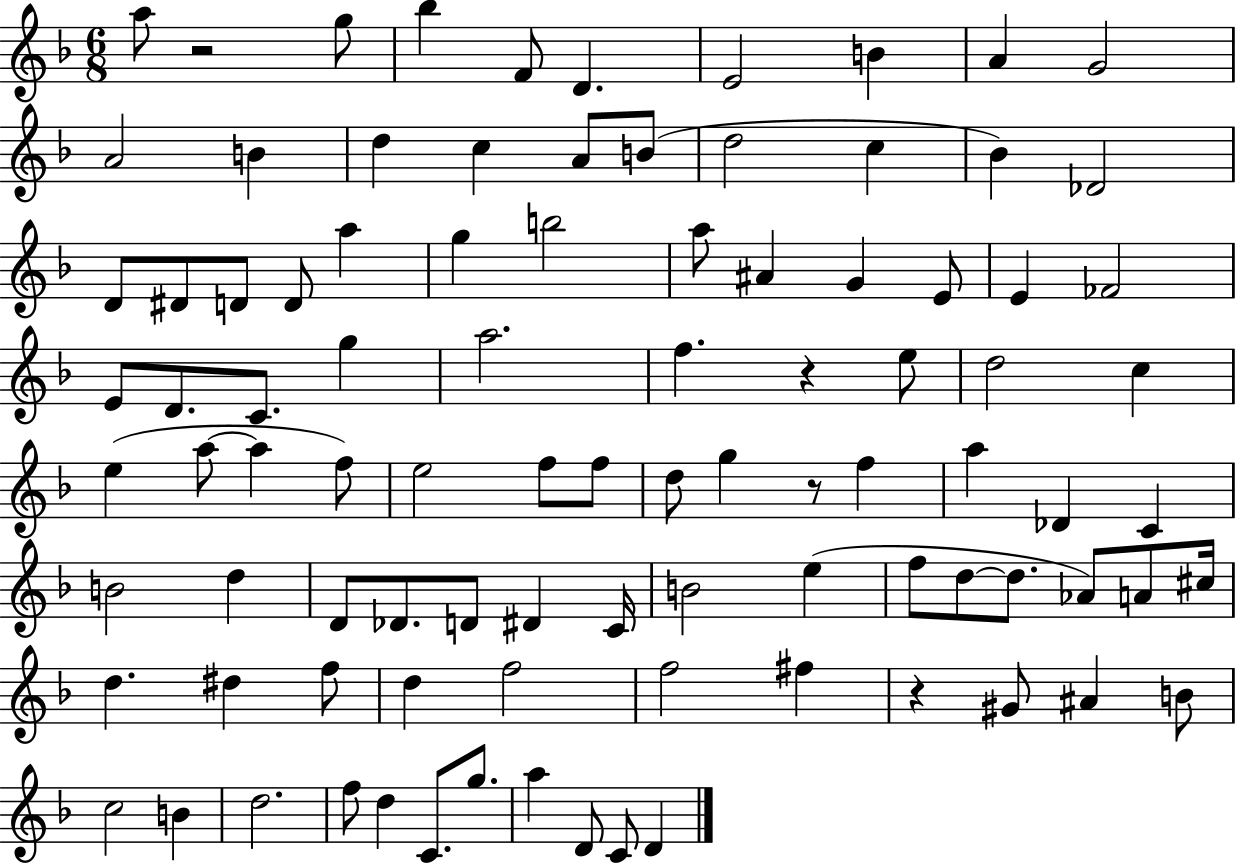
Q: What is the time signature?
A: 6/8